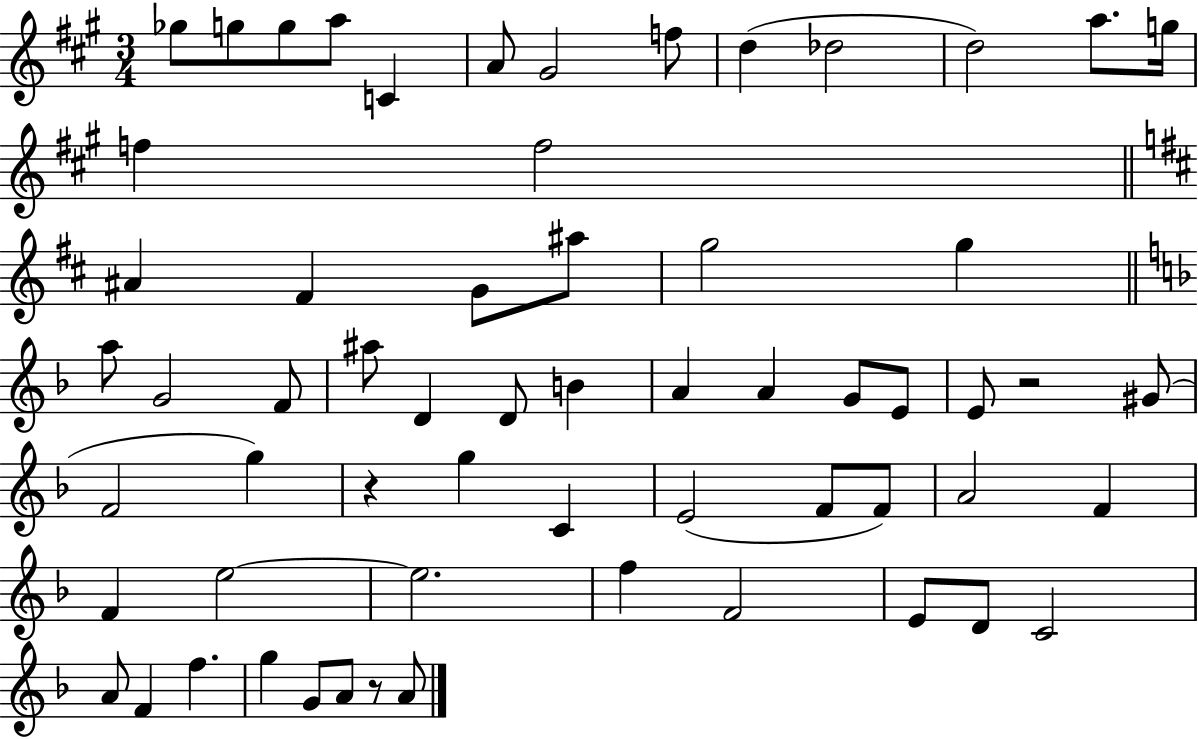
{
  \clef treble
  \numericTimeSignature
  \time 3/4
  \key a \major
  ges''8 g''8 g''8 a''8 c'4 | a'8 gis'2 f''8 | d''4( des''2 | d''2) a''8. g''16 | \break f''4 f''2 | \bar "||" \break \key d \major ais'4 fis'4 g'8 ais''8 | g''2 g''4 | \bar "||" \break \key f \major a''8 g'2 f'8 | ais''8 d'4 d'8 b'4 | a'4 a'4 g'8 e'8 | e'8 r2 gis'8( | \break f'2 g''4) | r4 g''4 c'4 | e'2( f'8 f'8) | a'2 f'4 | \break f'4 e''2~ | e''2. | f''4 f'2 | e'8 d'8 c'2 | \break a'8 f'4 f''4. | g''4 g'8 a'8 r8 a'8 | \bar "|."
}